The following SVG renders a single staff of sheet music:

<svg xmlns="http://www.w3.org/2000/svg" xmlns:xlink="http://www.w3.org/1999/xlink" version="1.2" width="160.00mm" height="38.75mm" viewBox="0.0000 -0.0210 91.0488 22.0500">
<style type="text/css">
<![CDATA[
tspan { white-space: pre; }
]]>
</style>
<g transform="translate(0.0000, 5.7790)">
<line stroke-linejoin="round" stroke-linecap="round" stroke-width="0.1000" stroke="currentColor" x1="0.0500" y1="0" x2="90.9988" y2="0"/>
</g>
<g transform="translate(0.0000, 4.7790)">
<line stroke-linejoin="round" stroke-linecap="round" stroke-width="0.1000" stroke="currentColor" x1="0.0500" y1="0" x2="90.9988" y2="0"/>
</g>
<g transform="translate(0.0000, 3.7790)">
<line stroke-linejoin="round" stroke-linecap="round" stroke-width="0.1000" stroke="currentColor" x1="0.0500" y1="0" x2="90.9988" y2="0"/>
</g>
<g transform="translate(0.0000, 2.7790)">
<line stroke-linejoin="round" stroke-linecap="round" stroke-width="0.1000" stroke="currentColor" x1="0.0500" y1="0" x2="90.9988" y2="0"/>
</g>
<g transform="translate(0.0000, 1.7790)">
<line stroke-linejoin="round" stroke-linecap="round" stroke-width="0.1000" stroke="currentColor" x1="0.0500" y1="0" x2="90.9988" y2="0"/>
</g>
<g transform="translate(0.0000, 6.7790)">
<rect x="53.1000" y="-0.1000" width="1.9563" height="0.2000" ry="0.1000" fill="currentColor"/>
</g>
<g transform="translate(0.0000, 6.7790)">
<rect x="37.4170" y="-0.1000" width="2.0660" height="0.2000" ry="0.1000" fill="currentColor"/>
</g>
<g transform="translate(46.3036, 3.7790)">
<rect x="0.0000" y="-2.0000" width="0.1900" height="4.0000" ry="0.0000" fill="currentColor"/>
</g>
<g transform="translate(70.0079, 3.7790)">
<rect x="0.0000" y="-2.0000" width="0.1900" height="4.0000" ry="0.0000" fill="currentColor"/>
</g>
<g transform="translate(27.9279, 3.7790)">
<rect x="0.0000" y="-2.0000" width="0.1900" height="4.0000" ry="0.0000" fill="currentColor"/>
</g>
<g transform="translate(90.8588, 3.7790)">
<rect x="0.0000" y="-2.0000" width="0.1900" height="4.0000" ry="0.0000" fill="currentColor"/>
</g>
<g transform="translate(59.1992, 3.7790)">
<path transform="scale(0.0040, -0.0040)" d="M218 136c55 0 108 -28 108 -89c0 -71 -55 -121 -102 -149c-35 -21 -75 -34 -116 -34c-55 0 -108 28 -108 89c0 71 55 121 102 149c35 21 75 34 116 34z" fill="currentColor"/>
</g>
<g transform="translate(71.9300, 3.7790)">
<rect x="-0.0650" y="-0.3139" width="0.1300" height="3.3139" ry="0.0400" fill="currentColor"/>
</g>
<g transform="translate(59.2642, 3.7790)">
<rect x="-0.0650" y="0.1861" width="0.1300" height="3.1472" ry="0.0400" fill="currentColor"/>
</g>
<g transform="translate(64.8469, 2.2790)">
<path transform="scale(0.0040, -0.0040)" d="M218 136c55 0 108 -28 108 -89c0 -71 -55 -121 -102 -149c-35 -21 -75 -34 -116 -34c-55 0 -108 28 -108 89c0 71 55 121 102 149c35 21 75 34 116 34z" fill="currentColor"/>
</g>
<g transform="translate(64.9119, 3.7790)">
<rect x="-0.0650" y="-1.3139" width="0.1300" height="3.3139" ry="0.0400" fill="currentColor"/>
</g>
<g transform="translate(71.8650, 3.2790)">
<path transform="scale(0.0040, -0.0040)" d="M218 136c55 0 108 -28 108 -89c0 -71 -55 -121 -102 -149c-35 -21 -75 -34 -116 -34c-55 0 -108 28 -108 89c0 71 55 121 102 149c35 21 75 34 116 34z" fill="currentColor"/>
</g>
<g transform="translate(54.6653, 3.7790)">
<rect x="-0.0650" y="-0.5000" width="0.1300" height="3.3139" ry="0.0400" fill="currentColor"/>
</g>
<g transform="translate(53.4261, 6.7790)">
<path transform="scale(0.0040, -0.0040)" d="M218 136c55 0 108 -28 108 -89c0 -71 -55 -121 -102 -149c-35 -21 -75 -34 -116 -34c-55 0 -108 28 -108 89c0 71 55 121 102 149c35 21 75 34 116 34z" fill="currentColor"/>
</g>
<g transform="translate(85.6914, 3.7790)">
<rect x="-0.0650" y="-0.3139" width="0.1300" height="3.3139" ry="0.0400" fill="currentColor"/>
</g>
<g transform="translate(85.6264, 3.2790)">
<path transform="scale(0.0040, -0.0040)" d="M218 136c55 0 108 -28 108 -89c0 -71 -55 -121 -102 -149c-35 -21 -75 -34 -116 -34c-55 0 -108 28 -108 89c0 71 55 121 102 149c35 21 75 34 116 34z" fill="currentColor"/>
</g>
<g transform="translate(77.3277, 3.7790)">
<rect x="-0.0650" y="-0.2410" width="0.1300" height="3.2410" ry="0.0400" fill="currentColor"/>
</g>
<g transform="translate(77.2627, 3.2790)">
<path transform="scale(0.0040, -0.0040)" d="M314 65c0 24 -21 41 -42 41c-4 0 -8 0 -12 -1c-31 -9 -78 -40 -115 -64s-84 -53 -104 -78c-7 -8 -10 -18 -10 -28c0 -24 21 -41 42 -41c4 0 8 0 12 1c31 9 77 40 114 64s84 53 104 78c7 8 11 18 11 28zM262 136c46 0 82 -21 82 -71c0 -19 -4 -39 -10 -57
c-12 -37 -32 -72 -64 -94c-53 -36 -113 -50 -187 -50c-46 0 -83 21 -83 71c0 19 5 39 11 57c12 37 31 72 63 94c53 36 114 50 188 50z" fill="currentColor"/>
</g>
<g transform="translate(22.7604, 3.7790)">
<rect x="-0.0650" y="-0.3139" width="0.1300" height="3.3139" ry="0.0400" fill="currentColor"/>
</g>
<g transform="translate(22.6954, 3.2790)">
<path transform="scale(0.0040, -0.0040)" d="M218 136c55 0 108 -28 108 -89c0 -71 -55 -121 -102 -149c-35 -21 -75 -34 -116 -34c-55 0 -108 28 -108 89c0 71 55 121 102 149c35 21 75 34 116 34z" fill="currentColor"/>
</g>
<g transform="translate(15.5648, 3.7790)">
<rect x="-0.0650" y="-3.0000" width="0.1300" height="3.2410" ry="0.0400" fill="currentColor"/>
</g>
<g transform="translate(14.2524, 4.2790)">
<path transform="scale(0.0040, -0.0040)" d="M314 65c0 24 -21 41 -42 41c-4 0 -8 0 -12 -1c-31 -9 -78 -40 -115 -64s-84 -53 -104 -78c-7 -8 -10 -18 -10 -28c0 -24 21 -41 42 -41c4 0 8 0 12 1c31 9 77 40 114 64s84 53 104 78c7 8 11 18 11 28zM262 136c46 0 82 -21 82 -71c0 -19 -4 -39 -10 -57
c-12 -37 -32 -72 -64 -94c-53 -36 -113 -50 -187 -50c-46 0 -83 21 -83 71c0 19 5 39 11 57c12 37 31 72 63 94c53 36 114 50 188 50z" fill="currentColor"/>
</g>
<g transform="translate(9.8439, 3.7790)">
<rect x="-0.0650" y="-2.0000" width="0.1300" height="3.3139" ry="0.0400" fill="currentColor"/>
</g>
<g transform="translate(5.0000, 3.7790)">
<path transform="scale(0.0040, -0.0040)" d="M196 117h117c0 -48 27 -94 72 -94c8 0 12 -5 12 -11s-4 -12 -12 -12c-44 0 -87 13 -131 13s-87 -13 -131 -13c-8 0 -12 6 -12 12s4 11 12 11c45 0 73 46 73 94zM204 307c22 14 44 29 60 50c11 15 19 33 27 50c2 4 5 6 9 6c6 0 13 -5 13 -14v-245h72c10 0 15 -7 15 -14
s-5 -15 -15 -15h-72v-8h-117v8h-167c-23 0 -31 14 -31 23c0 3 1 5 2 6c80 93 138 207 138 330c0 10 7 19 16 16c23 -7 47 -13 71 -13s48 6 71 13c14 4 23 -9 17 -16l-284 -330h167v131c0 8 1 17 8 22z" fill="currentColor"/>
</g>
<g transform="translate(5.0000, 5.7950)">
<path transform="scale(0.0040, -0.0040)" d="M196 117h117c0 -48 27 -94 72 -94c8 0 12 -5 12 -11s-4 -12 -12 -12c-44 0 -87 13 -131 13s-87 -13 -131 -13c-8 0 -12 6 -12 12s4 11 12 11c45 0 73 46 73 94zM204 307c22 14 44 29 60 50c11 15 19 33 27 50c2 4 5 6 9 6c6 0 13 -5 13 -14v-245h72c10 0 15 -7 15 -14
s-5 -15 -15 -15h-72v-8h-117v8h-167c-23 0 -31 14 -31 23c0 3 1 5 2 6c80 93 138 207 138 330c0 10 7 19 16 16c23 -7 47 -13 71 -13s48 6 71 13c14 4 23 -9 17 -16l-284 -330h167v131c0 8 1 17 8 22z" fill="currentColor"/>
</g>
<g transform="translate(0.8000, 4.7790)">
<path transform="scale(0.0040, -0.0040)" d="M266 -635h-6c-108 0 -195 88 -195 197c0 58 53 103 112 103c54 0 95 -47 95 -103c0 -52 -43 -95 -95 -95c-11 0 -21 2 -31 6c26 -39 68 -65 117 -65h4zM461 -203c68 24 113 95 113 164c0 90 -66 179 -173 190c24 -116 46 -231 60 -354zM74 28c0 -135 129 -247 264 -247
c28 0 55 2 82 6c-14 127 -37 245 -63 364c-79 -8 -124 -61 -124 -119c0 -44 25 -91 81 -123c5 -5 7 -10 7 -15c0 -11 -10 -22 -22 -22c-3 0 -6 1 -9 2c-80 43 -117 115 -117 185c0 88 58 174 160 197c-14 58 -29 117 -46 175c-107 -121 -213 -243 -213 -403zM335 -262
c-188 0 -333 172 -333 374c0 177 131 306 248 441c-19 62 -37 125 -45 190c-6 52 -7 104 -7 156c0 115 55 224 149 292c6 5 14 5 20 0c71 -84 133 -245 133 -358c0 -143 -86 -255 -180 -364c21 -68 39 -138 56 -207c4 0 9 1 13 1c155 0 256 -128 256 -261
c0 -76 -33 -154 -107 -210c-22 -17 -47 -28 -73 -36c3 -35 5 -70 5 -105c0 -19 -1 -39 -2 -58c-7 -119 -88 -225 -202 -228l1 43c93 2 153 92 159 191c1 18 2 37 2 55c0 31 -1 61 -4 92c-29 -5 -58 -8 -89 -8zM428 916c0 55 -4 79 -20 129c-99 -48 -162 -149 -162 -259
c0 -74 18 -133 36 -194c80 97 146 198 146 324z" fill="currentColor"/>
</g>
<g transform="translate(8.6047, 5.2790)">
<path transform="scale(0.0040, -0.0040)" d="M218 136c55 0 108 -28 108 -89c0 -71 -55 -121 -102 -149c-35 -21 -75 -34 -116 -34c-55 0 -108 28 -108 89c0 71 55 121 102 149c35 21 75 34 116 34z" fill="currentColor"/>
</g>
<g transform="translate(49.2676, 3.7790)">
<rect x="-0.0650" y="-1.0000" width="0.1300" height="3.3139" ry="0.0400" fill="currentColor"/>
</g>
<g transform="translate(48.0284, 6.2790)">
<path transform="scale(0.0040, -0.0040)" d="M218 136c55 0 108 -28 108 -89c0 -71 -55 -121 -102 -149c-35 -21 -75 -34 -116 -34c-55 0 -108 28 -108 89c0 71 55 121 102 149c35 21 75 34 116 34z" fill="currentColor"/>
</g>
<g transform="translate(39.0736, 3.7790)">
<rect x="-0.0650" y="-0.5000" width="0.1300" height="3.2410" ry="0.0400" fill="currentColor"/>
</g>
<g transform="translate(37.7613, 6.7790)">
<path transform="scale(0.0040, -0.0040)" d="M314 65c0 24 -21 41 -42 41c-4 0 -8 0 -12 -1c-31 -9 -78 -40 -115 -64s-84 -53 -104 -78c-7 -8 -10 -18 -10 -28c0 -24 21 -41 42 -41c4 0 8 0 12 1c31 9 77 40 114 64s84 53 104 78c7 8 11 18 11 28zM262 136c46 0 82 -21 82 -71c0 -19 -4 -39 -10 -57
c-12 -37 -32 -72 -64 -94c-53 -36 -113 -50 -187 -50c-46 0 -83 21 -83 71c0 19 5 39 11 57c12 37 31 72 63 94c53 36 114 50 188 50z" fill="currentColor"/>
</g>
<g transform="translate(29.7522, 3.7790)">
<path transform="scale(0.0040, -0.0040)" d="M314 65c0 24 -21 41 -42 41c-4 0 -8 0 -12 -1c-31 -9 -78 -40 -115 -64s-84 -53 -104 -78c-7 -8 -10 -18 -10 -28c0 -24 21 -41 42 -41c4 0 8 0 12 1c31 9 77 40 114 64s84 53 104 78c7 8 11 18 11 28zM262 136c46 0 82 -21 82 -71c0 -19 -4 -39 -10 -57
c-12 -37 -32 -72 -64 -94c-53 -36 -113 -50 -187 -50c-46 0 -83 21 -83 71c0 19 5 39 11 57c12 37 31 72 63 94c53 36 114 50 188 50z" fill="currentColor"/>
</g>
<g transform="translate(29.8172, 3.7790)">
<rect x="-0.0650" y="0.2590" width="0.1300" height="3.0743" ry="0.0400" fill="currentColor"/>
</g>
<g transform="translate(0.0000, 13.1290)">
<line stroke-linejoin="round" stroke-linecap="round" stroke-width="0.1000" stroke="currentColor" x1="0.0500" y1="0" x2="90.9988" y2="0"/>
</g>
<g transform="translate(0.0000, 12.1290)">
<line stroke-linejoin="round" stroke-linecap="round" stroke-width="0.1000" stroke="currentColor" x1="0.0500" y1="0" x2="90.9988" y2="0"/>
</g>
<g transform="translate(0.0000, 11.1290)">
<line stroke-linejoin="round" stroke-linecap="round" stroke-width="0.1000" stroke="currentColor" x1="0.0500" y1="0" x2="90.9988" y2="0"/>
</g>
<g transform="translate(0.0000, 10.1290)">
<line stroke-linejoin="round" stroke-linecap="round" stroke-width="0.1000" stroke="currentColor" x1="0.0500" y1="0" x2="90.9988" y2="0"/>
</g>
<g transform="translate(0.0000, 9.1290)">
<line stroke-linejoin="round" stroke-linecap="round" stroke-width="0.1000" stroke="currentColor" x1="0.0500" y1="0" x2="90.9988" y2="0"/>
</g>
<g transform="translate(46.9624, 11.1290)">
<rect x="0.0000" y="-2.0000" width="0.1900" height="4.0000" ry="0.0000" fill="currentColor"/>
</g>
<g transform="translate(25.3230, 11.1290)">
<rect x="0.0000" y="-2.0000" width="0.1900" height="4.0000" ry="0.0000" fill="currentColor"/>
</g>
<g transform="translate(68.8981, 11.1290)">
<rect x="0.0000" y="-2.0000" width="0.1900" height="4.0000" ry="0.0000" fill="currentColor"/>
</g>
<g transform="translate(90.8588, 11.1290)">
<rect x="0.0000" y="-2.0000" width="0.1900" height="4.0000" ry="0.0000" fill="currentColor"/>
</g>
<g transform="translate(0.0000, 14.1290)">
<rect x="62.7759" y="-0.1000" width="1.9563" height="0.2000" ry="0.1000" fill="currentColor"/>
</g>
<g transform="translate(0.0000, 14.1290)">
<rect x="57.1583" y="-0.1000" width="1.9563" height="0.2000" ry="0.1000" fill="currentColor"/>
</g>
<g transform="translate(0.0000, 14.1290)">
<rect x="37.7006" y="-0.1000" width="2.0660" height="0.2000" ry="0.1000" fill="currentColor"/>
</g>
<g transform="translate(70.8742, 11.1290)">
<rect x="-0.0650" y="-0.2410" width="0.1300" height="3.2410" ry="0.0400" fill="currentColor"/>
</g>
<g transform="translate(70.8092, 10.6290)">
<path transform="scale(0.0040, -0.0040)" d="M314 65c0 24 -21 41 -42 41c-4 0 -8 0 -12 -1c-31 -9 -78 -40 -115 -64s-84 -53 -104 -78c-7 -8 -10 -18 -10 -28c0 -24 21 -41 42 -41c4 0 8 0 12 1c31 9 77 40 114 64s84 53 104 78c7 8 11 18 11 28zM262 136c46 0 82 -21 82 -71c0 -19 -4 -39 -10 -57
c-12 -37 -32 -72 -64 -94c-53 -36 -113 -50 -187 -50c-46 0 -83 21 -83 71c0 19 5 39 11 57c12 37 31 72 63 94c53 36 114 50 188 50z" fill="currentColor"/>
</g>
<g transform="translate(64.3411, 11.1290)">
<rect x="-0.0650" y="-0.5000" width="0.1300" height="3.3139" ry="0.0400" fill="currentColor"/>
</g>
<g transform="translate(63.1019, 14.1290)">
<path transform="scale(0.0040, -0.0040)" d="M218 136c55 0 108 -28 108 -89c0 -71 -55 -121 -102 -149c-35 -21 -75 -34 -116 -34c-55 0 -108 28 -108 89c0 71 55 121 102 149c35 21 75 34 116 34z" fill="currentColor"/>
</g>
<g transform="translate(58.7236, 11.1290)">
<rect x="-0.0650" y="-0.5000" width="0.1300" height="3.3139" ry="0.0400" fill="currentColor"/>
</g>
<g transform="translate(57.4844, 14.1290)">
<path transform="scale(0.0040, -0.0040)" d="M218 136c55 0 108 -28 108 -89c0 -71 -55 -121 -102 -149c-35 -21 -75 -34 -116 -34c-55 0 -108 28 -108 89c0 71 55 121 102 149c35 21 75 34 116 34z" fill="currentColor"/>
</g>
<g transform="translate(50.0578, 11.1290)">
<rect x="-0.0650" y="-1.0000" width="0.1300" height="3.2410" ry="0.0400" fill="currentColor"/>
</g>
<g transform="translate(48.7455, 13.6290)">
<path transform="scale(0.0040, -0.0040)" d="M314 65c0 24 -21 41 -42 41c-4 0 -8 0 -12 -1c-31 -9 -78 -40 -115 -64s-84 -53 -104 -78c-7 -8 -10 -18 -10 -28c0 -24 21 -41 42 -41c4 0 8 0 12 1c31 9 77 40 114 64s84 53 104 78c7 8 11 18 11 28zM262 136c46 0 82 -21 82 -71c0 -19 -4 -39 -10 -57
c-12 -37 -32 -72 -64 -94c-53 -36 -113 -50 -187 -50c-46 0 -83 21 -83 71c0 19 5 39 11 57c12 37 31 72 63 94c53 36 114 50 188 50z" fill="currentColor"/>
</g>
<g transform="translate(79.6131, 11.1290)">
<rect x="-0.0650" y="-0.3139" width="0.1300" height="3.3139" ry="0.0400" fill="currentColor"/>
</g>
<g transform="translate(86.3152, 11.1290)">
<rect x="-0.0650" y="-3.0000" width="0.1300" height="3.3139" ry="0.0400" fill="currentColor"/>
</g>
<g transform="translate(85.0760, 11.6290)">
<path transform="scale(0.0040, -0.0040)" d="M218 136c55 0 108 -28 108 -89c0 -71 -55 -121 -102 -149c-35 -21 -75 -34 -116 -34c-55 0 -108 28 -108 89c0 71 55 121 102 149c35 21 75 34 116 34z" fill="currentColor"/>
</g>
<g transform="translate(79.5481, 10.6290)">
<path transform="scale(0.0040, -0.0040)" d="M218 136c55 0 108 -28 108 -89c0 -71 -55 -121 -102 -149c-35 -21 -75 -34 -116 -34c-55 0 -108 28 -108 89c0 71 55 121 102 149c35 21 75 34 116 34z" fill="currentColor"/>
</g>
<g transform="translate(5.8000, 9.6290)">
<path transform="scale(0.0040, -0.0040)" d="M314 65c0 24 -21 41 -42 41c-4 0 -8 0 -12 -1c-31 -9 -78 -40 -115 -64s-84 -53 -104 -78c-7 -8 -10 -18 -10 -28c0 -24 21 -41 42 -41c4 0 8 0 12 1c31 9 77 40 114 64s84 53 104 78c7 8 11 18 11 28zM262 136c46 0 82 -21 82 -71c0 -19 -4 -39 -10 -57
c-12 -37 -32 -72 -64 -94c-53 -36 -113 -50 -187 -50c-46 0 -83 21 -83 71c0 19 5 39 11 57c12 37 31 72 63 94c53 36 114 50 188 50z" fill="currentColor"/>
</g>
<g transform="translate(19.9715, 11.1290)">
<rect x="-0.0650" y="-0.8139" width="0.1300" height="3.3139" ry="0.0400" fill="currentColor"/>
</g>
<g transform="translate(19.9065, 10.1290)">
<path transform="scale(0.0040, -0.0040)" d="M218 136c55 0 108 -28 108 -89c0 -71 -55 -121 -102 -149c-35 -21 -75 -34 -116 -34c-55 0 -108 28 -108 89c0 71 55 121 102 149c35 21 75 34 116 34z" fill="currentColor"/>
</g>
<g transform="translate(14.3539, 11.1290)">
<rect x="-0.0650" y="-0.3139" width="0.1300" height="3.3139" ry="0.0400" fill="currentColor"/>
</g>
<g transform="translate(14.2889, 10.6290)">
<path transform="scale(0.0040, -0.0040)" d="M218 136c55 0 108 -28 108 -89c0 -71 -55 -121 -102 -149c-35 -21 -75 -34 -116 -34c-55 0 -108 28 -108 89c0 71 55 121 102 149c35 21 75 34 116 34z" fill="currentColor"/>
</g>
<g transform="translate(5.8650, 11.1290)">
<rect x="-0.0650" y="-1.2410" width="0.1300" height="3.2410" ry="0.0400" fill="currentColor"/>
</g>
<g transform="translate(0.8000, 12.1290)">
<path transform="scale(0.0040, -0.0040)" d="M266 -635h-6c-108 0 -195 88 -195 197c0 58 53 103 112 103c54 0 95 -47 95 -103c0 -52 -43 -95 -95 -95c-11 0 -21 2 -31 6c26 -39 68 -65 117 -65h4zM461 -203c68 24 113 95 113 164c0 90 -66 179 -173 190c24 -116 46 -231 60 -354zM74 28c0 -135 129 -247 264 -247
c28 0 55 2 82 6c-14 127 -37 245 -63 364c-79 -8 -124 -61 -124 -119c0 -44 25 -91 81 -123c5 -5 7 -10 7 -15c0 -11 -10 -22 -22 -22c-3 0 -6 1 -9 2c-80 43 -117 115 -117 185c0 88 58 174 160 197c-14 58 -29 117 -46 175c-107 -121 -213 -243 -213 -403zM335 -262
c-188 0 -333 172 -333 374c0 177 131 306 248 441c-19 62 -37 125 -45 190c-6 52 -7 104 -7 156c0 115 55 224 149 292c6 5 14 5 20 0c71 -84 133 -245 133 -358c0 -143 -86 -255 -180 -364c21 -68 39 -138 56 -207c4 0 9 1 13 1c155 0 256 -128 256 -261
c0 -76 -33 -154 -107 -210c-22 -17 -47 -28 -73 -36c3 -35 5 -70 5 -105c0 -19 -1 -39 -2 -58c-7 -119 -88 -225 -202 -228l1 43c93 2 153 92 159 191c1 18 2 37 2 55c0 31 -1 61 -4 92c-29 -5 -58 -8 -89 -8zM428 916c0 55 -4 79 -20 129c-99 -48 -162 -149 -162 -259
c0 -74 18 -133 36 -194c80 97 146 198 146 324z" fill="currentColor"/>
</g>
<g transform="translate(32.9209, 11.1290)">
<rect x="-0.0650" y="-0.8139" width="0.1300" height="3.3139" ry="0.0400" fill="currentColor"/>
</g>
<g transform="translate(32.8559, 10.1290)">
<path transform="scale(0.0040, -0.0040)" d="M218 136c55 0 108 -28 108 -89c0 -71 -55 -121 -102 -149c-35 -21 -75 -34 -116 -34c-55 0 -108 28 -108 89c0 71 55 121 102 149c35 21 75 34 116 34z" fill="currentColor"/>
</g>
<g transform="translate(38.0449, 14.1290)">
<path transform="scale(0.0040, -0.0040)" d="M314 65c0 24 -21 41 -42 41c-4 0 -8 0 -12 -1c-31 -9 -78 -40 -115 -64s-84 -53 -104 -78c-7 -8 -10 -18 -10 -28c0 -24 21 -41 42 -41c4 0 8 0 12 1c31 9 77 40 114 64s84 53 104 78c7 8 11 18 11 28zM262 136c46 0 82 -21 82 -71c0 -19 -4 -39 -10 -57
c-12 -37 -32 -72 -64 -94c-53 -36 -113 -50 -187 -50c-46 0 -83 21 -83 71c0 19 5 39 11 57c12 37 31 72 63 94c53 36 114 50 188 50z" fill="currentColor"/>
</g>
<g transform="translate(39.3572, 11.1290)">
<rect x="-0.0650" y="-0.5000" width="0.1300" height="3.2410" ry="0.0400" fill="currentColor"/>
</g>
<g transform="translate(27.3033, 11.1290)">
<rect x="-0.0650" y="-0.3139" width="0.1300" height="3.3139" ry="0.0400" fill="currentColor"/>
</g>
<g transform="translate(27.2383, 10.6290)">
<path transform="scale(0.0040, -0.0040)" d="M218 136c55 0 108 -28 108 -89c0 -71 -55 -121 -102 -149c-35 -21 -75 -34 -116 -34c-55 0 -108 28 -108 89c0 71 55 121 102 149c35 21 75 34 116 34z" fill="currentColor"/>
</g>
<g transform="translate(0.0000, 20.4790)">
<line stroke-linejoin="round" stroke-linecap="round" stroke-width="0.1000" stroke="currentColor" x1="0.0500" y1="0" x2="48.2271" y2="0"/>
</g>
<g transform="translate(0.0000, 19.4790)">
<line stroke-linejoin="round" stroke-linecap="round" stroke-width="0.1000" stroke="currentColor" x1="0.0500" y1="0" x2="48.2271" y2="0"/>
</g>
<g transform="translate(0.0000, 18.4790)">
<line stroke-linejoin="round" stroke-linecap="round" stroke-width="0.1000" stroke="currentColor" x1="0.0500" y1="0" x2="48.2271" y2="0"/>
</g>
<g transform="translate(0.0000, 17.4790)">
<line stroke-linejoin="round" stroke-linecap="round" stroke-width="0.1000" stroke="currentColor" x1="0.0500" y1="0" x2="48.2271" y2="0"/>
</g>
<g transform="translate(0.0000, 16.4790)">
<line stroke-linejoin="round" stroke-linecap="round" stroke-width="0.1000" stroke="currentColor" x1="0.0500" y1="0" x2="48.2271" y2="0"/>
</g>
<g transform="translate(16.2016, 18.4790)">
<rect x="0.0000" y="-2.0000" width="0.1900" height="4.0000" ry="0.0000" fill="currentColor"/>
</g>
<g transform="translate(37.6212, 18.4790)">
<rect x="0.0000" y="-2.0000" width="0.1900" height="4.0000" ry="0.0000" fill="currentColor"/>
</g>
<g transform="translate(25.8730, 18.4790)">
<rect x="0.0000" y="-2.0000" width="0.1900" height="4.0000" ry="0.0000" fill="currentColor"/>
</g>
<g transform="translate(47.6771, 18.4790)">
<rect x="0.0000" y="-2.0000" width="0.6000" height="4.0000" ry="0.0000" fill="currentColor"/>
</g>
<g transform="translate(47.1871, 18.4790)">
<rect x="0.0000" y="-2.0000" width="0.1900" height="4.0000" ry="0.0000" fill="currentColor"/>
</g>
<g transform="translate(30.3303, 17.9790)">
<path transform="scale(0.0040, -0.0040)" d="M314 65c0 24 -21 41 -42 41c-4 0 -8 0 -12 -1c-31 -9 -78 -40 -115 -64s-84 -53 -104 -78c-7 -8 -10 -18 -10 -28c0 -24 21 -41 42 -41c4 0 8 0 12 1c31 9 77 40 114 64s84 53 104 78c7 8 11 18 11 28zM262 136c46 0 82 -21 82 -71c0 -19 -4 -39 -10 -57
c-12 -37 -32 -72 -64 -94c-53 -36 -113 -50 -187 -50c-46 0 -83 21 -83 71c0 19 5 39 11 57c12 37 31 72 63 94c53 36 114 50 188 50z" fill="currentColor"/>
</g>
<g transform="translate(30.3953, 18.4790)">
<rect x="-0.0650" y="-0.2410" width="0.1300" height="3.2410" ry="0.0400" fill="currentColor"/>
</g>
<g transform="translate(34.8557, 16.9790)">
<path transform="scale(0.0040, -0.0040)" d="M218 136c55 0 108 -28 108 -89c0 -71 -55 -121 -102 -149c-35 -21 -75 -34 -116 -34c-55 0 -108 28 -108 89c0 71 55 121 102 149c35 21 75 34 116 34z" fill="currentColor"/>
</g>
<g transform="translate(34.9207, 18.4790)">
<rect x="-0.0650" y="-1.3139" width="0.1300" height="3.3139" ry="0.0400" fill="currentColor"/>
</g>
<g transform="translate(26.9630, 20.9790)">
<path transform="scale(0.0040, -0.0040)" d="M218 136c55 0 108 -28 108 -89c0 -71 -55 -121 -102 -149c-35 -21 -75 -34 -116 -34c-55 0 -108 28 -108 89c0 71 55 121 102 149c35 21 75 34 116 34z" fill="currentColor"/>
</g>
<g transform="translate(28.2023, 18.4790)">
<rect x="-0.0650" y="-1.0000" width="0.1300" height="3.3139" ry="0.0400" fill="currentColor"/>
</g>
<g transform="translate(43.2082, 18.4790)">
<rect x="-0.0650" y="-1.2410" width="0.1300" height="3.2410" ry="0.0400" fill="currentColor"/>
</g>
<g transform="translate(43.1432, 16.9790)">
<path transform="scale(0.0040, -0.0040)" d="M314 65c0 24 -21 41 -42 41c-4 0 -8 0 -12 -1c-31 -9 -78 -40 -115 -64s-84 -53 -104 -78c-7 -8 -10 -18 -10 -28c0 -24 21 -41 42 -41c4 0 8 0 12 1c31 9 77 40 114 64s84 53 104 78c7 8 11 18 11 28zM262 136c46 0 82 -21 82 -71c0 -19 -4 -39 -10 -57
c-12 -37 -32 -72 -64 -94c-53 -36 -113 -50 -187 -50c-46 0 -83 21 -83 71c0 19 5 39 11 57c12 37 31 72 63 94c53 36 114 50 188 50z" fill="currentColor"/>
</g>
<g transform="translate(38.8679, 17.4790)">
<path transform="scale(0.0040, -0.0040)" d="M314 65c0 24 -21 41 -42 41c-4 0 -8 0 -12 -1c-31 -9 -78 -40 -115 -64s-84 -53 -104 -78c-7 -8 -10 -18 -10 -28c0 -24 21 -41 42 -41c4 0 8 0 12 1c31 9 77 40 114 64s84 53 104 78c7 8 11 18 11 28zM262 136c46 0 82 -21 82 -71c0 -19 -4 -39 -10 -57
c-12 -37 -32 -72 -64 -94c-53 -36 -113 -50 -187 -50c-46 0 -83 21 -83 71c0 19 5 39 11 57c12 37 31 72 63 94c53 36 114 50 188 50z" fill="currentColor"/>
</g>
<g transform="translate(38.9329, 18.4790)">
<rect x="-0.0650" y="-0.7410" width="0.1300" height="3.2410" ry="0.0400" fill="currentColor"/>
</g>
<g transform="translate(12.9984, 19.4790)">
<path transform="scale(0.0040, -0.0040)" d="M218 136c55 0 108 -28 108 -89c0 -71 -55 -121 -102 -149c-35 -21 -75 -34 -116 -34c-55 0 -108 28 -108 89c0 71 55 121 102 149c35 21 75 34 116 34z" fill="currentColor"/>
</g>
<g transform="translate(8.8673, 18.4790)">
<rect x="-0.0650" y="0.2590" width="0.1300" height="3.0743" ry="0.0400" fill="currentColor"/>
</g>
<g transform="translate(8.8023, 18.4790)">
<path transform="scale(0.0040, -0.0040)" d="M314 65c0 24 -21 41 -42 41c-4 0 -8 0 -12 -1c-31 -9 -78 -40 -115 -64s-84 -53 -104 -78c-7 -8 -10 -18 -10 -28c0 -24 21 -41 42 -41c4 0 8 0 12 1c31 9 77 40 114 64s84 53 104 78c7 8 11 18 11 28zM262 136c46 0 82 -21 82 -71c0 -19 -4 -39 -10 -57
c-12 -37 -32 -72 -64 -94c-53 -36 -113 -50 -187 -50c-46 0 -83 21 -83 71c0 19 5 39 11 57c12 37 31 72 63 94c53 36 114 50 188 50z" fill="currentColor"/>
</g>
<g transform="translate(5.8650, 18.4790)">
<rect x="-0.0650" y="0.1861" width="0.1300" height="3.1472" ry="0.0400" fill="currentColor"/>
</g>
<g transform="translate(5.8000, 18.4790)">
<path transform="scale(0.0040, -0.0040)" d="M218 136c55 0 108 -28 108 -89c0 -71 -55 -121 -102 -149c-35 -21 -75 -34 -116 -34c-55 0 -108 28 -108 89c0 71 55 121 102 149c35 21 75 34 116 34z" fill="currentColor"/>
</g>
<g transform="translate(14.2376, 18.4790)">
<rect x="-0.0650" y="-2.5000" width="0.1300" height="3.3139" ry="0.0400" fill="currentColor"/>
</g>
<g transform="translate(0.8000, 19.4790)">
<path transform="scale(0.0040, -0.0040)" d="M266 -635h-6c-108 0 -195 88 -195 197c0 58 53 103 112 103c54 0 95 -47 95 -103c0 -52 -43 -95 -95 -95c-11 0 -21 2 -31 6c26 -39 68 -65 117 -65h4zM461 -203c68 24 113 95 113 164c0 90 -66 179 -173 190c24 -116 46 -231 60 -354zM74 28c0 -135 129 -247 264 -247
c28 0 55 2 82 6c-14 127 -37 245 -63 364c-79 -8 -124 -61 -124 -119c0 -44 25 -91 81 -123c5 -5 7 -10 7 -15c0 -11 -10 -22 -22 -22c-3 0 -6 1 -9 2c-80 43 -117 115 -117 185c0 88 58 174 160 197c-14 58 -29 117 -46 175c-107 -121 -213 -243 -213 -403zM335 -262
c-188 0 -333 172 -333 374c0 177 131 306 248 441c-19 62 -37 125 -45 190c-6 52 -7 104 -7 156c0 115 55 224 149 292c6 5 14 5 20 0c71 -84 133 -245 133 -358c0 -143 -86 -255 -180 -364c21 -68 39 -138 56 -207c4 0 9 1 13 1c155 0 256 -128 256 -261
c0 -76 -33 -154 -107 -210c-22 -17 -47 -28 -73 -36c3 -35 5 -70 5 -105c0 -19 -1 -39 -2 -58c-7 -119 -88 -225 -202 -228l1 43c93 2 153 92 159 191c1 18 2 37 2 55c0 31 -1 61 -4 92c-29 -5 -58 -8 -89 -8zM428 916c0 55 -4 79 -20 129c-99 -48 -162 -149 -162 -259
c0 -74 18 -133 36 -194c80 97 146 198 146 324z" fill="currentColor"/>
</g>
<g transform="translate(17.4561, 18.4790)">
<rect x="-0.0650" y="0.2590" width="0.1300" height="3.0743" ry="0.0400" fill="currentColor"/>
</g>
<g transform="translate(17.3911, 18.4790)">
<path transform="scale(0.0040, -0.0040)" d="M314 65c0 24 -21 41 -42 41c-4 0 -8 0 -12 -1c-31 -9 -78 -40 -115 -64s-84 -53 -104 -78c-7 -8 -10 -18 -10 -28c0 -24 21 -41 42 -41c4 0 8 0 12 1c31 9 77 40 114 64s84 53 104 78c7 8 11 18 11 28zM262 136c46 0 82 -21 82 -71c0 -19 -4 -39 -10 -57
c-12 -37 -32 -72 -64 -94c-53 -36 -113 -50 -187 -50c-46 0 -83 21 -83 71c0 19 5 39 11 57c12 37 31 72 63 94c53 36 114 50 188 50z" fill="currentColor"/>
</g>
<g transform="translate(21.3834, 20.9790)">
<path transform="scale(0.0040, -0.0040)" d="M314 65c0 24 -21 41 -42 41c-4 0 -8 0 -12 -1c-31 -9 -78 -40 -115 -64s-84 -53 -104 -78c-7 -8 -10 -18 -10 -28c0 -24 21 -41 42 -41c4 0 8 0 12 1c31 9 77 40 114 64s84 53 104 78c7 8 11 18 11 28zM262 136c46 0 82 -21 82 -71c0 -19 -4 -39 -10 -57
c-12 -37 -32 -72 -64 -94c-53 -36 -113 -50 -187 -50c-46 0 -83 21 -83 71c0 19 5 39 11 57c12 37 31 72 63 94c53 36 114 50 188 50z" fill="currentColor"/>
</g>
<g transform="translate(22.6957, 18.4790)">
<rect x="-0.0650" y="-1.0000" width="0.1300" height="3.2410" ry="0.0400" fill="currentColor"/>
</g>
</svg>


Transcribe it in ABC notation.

X:1
T:
M:4/4
L:1/8
K:C
F2 A4 c2 | B4 C4 | D2 C2 B2 e2 | c2 c4 c2 |
e4 c2 d2 | c2 d2 C4 | D4 C2 C2 | c4 c2 A2 |
B2 B4 G2 | B4 D4 | D2 c4 e2 | d4 e4 |]